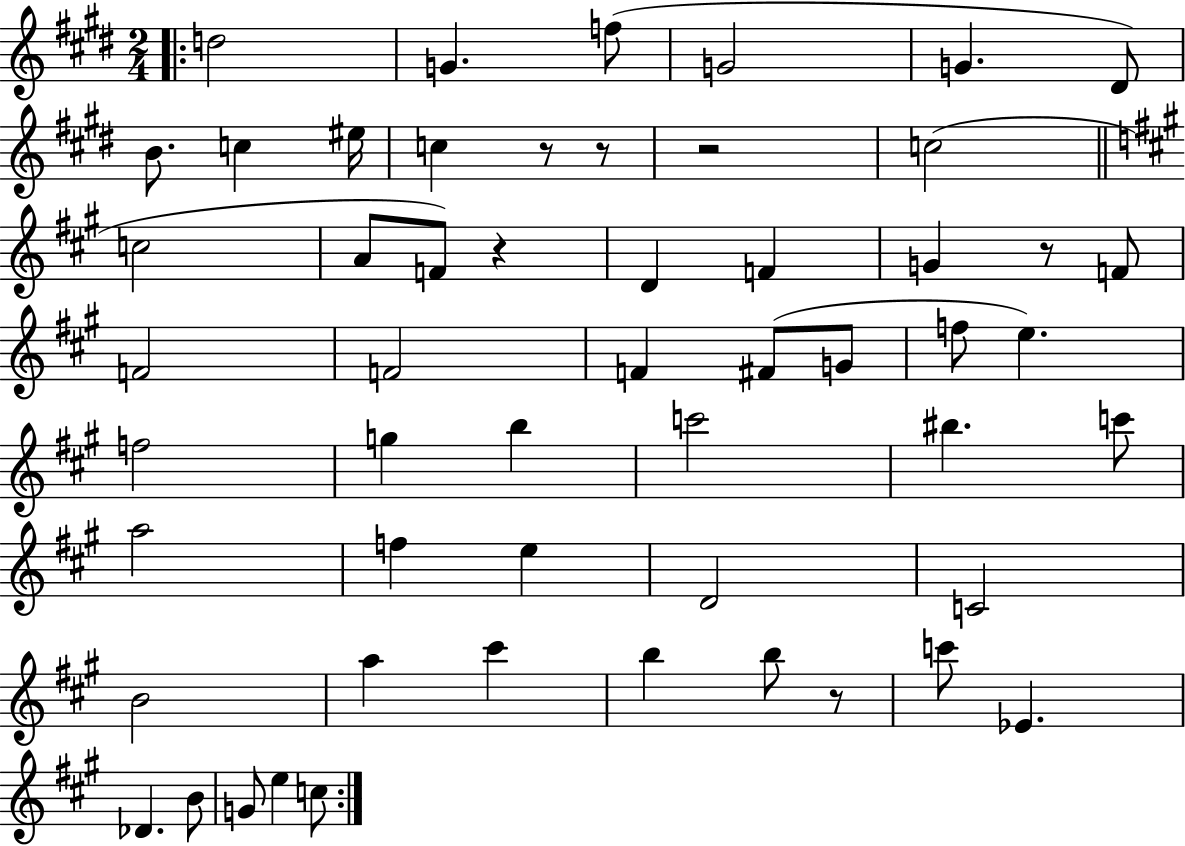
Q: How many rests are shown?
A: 6